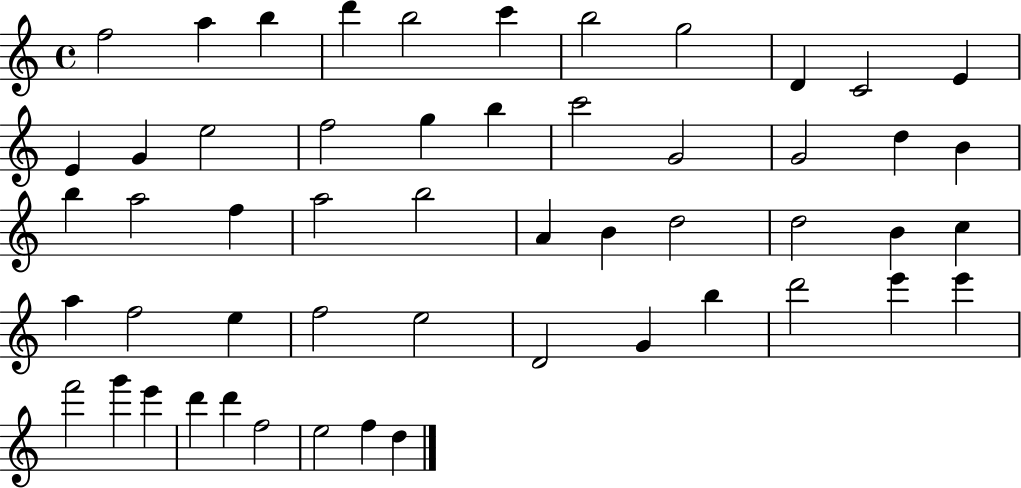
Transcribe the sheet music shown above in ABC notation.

X:1
T:
M:C
L:1/8
K:C
f4 a2 b2 | d'2 b4 c'2 | b4 g4 | D2 C4 E2 |
E2 G2 e4 | f4 g2 b2 | c'4 G4 | G4 d2 B2 |
b2 a4 f2 | a4 b4 | A2 B2 d4 | d4 B2 c2 |
a2 f4 e2 | f4 e4 | D4 G2 b2 | d'4 e'2 e'2 |
f'4 g'2 e'2 | d'2 d'2 f4 | e4 f2 d2 |]